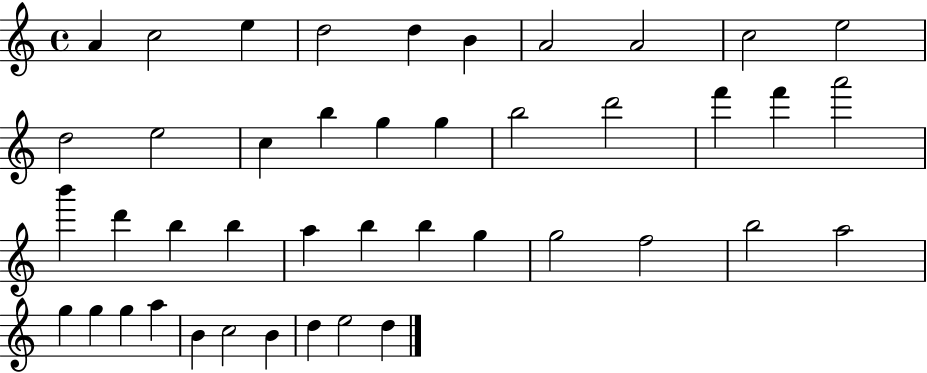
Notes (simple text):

A4/q C5/h E5/q D5/h D5/q B4/q A4/h A4/h C5/h E5/h D5/h E5/h C5/q B5/q G5/q G5/q B5/h D6/h F6/q F6/q A6/h B6/q D6/q B5/q B5/q A5/q B5/q B5/q G5/q G5/h F5/h B5/h A5/h G5/q G5/q G5/q A5/q B4/q C5/h B4/q D5/q E5/h D5/q